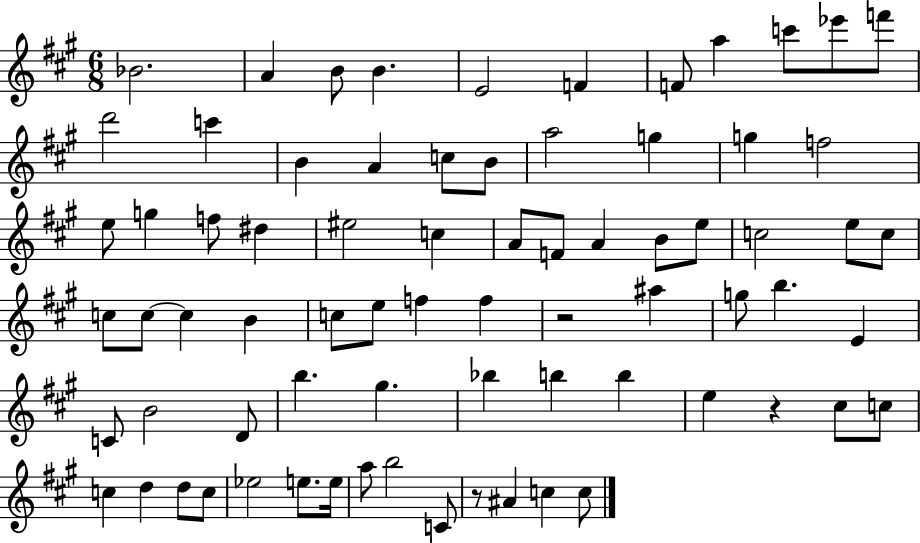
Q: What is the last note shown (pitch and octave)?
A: C5